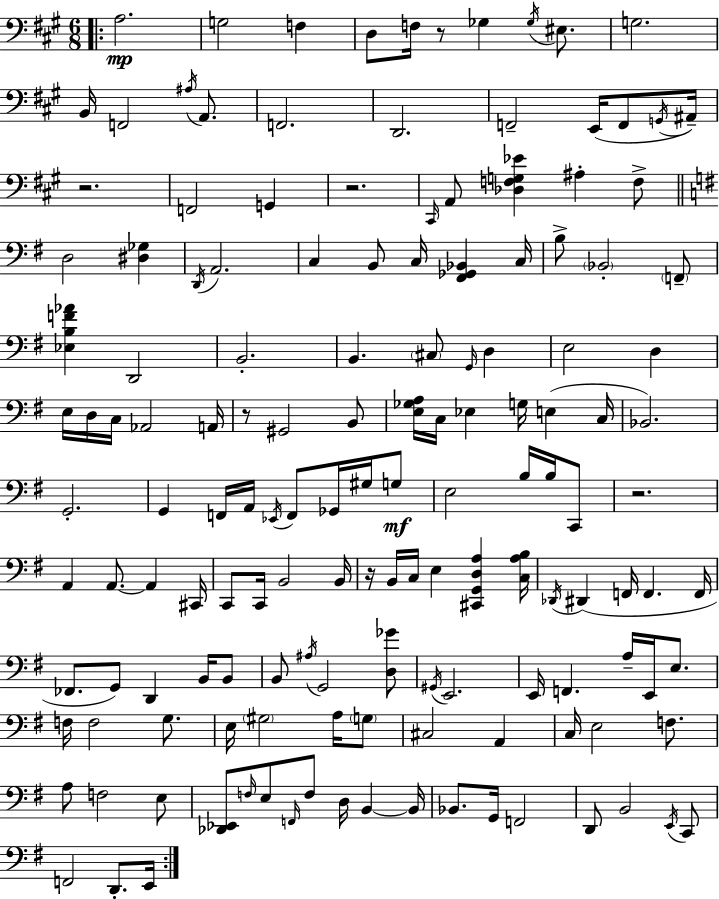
{
  \clef bass
  \numericTimeSignature
  \time 6/8
  \key a \major
  \repeat volta 2 { \bar ".|:" a2.\mp | g2 f4 | d8 f16 r8 ges4 \acciaccatura { ges16 } eis8. | g2. | \break b,16 f,2 \acciaccatura { ais16 } a,8. | f,2. | d,2. | f,2-- e,16( f,8 \acciaccatura { g,16 } ais,16--) | \break r2. | f,2 g,4 | r2. | \grace { cis,16 } a,8 <des f g ees'>4 ais4-. f8-> | \break \bar "||" \break \key e \minor d2 <dis ges>4 | \acciaccatura { d,16 } a,2. | c4 b,8 c16 <fis, ges, bes,>4 c16 | b8-> \parenthesize bes,2-. \parenthesize f,8-- | \break <ees b f' aes'>4 d,2 | b,2.-. | b,4. \parenthesize cis8 \grace { g,16 } d4 | e2 d4 | \break e16 d16 c16 aes,2 a,16 | r8 gis,2 b,8 | <e ges a>16 c16 ees4 g16 e4( c16 | bes,2.) | \break g,2.-. | g,4 f,16 a,16 \acciaccatura { ees,16 } f,8 ges,16 gis16 g8\mf | e2 b16 b16 c,8 | r2. | \break a,4 a,8.~ a,4 cis,16 | c,8 c,16 b,2 b,16 | r16 b,16 c16 e4 <cis, g, d a>4 <c a b>16 | \acciaccatura { des,16 } dis,4( f,16 f,4. f,16 | \break fes,8. g,8) d,4 b,16 b,8 | b,8 \acciaccatura { ais16 } g,2 <d ges'>8 | \acciaccatura { gis,16 } e,2. | e,16 f,4. a16-- e,16 e8. | \break f16 f2 g8. | e16 \parenthesize gis2 a16 \parenthesize g8 | cis2 a,4 | c16 e2 f8. | \break a8 f2 e8 | <des, ees,>8 \grace { f16 } e8 \grace { f,16 } f8 d16 b,4~ b,16 | bes,8. g,16 f,2 | d,8 b,2 \acciaccatura { e,16 } c,8 | \break f,2 d,8.-. e,16 | }
}